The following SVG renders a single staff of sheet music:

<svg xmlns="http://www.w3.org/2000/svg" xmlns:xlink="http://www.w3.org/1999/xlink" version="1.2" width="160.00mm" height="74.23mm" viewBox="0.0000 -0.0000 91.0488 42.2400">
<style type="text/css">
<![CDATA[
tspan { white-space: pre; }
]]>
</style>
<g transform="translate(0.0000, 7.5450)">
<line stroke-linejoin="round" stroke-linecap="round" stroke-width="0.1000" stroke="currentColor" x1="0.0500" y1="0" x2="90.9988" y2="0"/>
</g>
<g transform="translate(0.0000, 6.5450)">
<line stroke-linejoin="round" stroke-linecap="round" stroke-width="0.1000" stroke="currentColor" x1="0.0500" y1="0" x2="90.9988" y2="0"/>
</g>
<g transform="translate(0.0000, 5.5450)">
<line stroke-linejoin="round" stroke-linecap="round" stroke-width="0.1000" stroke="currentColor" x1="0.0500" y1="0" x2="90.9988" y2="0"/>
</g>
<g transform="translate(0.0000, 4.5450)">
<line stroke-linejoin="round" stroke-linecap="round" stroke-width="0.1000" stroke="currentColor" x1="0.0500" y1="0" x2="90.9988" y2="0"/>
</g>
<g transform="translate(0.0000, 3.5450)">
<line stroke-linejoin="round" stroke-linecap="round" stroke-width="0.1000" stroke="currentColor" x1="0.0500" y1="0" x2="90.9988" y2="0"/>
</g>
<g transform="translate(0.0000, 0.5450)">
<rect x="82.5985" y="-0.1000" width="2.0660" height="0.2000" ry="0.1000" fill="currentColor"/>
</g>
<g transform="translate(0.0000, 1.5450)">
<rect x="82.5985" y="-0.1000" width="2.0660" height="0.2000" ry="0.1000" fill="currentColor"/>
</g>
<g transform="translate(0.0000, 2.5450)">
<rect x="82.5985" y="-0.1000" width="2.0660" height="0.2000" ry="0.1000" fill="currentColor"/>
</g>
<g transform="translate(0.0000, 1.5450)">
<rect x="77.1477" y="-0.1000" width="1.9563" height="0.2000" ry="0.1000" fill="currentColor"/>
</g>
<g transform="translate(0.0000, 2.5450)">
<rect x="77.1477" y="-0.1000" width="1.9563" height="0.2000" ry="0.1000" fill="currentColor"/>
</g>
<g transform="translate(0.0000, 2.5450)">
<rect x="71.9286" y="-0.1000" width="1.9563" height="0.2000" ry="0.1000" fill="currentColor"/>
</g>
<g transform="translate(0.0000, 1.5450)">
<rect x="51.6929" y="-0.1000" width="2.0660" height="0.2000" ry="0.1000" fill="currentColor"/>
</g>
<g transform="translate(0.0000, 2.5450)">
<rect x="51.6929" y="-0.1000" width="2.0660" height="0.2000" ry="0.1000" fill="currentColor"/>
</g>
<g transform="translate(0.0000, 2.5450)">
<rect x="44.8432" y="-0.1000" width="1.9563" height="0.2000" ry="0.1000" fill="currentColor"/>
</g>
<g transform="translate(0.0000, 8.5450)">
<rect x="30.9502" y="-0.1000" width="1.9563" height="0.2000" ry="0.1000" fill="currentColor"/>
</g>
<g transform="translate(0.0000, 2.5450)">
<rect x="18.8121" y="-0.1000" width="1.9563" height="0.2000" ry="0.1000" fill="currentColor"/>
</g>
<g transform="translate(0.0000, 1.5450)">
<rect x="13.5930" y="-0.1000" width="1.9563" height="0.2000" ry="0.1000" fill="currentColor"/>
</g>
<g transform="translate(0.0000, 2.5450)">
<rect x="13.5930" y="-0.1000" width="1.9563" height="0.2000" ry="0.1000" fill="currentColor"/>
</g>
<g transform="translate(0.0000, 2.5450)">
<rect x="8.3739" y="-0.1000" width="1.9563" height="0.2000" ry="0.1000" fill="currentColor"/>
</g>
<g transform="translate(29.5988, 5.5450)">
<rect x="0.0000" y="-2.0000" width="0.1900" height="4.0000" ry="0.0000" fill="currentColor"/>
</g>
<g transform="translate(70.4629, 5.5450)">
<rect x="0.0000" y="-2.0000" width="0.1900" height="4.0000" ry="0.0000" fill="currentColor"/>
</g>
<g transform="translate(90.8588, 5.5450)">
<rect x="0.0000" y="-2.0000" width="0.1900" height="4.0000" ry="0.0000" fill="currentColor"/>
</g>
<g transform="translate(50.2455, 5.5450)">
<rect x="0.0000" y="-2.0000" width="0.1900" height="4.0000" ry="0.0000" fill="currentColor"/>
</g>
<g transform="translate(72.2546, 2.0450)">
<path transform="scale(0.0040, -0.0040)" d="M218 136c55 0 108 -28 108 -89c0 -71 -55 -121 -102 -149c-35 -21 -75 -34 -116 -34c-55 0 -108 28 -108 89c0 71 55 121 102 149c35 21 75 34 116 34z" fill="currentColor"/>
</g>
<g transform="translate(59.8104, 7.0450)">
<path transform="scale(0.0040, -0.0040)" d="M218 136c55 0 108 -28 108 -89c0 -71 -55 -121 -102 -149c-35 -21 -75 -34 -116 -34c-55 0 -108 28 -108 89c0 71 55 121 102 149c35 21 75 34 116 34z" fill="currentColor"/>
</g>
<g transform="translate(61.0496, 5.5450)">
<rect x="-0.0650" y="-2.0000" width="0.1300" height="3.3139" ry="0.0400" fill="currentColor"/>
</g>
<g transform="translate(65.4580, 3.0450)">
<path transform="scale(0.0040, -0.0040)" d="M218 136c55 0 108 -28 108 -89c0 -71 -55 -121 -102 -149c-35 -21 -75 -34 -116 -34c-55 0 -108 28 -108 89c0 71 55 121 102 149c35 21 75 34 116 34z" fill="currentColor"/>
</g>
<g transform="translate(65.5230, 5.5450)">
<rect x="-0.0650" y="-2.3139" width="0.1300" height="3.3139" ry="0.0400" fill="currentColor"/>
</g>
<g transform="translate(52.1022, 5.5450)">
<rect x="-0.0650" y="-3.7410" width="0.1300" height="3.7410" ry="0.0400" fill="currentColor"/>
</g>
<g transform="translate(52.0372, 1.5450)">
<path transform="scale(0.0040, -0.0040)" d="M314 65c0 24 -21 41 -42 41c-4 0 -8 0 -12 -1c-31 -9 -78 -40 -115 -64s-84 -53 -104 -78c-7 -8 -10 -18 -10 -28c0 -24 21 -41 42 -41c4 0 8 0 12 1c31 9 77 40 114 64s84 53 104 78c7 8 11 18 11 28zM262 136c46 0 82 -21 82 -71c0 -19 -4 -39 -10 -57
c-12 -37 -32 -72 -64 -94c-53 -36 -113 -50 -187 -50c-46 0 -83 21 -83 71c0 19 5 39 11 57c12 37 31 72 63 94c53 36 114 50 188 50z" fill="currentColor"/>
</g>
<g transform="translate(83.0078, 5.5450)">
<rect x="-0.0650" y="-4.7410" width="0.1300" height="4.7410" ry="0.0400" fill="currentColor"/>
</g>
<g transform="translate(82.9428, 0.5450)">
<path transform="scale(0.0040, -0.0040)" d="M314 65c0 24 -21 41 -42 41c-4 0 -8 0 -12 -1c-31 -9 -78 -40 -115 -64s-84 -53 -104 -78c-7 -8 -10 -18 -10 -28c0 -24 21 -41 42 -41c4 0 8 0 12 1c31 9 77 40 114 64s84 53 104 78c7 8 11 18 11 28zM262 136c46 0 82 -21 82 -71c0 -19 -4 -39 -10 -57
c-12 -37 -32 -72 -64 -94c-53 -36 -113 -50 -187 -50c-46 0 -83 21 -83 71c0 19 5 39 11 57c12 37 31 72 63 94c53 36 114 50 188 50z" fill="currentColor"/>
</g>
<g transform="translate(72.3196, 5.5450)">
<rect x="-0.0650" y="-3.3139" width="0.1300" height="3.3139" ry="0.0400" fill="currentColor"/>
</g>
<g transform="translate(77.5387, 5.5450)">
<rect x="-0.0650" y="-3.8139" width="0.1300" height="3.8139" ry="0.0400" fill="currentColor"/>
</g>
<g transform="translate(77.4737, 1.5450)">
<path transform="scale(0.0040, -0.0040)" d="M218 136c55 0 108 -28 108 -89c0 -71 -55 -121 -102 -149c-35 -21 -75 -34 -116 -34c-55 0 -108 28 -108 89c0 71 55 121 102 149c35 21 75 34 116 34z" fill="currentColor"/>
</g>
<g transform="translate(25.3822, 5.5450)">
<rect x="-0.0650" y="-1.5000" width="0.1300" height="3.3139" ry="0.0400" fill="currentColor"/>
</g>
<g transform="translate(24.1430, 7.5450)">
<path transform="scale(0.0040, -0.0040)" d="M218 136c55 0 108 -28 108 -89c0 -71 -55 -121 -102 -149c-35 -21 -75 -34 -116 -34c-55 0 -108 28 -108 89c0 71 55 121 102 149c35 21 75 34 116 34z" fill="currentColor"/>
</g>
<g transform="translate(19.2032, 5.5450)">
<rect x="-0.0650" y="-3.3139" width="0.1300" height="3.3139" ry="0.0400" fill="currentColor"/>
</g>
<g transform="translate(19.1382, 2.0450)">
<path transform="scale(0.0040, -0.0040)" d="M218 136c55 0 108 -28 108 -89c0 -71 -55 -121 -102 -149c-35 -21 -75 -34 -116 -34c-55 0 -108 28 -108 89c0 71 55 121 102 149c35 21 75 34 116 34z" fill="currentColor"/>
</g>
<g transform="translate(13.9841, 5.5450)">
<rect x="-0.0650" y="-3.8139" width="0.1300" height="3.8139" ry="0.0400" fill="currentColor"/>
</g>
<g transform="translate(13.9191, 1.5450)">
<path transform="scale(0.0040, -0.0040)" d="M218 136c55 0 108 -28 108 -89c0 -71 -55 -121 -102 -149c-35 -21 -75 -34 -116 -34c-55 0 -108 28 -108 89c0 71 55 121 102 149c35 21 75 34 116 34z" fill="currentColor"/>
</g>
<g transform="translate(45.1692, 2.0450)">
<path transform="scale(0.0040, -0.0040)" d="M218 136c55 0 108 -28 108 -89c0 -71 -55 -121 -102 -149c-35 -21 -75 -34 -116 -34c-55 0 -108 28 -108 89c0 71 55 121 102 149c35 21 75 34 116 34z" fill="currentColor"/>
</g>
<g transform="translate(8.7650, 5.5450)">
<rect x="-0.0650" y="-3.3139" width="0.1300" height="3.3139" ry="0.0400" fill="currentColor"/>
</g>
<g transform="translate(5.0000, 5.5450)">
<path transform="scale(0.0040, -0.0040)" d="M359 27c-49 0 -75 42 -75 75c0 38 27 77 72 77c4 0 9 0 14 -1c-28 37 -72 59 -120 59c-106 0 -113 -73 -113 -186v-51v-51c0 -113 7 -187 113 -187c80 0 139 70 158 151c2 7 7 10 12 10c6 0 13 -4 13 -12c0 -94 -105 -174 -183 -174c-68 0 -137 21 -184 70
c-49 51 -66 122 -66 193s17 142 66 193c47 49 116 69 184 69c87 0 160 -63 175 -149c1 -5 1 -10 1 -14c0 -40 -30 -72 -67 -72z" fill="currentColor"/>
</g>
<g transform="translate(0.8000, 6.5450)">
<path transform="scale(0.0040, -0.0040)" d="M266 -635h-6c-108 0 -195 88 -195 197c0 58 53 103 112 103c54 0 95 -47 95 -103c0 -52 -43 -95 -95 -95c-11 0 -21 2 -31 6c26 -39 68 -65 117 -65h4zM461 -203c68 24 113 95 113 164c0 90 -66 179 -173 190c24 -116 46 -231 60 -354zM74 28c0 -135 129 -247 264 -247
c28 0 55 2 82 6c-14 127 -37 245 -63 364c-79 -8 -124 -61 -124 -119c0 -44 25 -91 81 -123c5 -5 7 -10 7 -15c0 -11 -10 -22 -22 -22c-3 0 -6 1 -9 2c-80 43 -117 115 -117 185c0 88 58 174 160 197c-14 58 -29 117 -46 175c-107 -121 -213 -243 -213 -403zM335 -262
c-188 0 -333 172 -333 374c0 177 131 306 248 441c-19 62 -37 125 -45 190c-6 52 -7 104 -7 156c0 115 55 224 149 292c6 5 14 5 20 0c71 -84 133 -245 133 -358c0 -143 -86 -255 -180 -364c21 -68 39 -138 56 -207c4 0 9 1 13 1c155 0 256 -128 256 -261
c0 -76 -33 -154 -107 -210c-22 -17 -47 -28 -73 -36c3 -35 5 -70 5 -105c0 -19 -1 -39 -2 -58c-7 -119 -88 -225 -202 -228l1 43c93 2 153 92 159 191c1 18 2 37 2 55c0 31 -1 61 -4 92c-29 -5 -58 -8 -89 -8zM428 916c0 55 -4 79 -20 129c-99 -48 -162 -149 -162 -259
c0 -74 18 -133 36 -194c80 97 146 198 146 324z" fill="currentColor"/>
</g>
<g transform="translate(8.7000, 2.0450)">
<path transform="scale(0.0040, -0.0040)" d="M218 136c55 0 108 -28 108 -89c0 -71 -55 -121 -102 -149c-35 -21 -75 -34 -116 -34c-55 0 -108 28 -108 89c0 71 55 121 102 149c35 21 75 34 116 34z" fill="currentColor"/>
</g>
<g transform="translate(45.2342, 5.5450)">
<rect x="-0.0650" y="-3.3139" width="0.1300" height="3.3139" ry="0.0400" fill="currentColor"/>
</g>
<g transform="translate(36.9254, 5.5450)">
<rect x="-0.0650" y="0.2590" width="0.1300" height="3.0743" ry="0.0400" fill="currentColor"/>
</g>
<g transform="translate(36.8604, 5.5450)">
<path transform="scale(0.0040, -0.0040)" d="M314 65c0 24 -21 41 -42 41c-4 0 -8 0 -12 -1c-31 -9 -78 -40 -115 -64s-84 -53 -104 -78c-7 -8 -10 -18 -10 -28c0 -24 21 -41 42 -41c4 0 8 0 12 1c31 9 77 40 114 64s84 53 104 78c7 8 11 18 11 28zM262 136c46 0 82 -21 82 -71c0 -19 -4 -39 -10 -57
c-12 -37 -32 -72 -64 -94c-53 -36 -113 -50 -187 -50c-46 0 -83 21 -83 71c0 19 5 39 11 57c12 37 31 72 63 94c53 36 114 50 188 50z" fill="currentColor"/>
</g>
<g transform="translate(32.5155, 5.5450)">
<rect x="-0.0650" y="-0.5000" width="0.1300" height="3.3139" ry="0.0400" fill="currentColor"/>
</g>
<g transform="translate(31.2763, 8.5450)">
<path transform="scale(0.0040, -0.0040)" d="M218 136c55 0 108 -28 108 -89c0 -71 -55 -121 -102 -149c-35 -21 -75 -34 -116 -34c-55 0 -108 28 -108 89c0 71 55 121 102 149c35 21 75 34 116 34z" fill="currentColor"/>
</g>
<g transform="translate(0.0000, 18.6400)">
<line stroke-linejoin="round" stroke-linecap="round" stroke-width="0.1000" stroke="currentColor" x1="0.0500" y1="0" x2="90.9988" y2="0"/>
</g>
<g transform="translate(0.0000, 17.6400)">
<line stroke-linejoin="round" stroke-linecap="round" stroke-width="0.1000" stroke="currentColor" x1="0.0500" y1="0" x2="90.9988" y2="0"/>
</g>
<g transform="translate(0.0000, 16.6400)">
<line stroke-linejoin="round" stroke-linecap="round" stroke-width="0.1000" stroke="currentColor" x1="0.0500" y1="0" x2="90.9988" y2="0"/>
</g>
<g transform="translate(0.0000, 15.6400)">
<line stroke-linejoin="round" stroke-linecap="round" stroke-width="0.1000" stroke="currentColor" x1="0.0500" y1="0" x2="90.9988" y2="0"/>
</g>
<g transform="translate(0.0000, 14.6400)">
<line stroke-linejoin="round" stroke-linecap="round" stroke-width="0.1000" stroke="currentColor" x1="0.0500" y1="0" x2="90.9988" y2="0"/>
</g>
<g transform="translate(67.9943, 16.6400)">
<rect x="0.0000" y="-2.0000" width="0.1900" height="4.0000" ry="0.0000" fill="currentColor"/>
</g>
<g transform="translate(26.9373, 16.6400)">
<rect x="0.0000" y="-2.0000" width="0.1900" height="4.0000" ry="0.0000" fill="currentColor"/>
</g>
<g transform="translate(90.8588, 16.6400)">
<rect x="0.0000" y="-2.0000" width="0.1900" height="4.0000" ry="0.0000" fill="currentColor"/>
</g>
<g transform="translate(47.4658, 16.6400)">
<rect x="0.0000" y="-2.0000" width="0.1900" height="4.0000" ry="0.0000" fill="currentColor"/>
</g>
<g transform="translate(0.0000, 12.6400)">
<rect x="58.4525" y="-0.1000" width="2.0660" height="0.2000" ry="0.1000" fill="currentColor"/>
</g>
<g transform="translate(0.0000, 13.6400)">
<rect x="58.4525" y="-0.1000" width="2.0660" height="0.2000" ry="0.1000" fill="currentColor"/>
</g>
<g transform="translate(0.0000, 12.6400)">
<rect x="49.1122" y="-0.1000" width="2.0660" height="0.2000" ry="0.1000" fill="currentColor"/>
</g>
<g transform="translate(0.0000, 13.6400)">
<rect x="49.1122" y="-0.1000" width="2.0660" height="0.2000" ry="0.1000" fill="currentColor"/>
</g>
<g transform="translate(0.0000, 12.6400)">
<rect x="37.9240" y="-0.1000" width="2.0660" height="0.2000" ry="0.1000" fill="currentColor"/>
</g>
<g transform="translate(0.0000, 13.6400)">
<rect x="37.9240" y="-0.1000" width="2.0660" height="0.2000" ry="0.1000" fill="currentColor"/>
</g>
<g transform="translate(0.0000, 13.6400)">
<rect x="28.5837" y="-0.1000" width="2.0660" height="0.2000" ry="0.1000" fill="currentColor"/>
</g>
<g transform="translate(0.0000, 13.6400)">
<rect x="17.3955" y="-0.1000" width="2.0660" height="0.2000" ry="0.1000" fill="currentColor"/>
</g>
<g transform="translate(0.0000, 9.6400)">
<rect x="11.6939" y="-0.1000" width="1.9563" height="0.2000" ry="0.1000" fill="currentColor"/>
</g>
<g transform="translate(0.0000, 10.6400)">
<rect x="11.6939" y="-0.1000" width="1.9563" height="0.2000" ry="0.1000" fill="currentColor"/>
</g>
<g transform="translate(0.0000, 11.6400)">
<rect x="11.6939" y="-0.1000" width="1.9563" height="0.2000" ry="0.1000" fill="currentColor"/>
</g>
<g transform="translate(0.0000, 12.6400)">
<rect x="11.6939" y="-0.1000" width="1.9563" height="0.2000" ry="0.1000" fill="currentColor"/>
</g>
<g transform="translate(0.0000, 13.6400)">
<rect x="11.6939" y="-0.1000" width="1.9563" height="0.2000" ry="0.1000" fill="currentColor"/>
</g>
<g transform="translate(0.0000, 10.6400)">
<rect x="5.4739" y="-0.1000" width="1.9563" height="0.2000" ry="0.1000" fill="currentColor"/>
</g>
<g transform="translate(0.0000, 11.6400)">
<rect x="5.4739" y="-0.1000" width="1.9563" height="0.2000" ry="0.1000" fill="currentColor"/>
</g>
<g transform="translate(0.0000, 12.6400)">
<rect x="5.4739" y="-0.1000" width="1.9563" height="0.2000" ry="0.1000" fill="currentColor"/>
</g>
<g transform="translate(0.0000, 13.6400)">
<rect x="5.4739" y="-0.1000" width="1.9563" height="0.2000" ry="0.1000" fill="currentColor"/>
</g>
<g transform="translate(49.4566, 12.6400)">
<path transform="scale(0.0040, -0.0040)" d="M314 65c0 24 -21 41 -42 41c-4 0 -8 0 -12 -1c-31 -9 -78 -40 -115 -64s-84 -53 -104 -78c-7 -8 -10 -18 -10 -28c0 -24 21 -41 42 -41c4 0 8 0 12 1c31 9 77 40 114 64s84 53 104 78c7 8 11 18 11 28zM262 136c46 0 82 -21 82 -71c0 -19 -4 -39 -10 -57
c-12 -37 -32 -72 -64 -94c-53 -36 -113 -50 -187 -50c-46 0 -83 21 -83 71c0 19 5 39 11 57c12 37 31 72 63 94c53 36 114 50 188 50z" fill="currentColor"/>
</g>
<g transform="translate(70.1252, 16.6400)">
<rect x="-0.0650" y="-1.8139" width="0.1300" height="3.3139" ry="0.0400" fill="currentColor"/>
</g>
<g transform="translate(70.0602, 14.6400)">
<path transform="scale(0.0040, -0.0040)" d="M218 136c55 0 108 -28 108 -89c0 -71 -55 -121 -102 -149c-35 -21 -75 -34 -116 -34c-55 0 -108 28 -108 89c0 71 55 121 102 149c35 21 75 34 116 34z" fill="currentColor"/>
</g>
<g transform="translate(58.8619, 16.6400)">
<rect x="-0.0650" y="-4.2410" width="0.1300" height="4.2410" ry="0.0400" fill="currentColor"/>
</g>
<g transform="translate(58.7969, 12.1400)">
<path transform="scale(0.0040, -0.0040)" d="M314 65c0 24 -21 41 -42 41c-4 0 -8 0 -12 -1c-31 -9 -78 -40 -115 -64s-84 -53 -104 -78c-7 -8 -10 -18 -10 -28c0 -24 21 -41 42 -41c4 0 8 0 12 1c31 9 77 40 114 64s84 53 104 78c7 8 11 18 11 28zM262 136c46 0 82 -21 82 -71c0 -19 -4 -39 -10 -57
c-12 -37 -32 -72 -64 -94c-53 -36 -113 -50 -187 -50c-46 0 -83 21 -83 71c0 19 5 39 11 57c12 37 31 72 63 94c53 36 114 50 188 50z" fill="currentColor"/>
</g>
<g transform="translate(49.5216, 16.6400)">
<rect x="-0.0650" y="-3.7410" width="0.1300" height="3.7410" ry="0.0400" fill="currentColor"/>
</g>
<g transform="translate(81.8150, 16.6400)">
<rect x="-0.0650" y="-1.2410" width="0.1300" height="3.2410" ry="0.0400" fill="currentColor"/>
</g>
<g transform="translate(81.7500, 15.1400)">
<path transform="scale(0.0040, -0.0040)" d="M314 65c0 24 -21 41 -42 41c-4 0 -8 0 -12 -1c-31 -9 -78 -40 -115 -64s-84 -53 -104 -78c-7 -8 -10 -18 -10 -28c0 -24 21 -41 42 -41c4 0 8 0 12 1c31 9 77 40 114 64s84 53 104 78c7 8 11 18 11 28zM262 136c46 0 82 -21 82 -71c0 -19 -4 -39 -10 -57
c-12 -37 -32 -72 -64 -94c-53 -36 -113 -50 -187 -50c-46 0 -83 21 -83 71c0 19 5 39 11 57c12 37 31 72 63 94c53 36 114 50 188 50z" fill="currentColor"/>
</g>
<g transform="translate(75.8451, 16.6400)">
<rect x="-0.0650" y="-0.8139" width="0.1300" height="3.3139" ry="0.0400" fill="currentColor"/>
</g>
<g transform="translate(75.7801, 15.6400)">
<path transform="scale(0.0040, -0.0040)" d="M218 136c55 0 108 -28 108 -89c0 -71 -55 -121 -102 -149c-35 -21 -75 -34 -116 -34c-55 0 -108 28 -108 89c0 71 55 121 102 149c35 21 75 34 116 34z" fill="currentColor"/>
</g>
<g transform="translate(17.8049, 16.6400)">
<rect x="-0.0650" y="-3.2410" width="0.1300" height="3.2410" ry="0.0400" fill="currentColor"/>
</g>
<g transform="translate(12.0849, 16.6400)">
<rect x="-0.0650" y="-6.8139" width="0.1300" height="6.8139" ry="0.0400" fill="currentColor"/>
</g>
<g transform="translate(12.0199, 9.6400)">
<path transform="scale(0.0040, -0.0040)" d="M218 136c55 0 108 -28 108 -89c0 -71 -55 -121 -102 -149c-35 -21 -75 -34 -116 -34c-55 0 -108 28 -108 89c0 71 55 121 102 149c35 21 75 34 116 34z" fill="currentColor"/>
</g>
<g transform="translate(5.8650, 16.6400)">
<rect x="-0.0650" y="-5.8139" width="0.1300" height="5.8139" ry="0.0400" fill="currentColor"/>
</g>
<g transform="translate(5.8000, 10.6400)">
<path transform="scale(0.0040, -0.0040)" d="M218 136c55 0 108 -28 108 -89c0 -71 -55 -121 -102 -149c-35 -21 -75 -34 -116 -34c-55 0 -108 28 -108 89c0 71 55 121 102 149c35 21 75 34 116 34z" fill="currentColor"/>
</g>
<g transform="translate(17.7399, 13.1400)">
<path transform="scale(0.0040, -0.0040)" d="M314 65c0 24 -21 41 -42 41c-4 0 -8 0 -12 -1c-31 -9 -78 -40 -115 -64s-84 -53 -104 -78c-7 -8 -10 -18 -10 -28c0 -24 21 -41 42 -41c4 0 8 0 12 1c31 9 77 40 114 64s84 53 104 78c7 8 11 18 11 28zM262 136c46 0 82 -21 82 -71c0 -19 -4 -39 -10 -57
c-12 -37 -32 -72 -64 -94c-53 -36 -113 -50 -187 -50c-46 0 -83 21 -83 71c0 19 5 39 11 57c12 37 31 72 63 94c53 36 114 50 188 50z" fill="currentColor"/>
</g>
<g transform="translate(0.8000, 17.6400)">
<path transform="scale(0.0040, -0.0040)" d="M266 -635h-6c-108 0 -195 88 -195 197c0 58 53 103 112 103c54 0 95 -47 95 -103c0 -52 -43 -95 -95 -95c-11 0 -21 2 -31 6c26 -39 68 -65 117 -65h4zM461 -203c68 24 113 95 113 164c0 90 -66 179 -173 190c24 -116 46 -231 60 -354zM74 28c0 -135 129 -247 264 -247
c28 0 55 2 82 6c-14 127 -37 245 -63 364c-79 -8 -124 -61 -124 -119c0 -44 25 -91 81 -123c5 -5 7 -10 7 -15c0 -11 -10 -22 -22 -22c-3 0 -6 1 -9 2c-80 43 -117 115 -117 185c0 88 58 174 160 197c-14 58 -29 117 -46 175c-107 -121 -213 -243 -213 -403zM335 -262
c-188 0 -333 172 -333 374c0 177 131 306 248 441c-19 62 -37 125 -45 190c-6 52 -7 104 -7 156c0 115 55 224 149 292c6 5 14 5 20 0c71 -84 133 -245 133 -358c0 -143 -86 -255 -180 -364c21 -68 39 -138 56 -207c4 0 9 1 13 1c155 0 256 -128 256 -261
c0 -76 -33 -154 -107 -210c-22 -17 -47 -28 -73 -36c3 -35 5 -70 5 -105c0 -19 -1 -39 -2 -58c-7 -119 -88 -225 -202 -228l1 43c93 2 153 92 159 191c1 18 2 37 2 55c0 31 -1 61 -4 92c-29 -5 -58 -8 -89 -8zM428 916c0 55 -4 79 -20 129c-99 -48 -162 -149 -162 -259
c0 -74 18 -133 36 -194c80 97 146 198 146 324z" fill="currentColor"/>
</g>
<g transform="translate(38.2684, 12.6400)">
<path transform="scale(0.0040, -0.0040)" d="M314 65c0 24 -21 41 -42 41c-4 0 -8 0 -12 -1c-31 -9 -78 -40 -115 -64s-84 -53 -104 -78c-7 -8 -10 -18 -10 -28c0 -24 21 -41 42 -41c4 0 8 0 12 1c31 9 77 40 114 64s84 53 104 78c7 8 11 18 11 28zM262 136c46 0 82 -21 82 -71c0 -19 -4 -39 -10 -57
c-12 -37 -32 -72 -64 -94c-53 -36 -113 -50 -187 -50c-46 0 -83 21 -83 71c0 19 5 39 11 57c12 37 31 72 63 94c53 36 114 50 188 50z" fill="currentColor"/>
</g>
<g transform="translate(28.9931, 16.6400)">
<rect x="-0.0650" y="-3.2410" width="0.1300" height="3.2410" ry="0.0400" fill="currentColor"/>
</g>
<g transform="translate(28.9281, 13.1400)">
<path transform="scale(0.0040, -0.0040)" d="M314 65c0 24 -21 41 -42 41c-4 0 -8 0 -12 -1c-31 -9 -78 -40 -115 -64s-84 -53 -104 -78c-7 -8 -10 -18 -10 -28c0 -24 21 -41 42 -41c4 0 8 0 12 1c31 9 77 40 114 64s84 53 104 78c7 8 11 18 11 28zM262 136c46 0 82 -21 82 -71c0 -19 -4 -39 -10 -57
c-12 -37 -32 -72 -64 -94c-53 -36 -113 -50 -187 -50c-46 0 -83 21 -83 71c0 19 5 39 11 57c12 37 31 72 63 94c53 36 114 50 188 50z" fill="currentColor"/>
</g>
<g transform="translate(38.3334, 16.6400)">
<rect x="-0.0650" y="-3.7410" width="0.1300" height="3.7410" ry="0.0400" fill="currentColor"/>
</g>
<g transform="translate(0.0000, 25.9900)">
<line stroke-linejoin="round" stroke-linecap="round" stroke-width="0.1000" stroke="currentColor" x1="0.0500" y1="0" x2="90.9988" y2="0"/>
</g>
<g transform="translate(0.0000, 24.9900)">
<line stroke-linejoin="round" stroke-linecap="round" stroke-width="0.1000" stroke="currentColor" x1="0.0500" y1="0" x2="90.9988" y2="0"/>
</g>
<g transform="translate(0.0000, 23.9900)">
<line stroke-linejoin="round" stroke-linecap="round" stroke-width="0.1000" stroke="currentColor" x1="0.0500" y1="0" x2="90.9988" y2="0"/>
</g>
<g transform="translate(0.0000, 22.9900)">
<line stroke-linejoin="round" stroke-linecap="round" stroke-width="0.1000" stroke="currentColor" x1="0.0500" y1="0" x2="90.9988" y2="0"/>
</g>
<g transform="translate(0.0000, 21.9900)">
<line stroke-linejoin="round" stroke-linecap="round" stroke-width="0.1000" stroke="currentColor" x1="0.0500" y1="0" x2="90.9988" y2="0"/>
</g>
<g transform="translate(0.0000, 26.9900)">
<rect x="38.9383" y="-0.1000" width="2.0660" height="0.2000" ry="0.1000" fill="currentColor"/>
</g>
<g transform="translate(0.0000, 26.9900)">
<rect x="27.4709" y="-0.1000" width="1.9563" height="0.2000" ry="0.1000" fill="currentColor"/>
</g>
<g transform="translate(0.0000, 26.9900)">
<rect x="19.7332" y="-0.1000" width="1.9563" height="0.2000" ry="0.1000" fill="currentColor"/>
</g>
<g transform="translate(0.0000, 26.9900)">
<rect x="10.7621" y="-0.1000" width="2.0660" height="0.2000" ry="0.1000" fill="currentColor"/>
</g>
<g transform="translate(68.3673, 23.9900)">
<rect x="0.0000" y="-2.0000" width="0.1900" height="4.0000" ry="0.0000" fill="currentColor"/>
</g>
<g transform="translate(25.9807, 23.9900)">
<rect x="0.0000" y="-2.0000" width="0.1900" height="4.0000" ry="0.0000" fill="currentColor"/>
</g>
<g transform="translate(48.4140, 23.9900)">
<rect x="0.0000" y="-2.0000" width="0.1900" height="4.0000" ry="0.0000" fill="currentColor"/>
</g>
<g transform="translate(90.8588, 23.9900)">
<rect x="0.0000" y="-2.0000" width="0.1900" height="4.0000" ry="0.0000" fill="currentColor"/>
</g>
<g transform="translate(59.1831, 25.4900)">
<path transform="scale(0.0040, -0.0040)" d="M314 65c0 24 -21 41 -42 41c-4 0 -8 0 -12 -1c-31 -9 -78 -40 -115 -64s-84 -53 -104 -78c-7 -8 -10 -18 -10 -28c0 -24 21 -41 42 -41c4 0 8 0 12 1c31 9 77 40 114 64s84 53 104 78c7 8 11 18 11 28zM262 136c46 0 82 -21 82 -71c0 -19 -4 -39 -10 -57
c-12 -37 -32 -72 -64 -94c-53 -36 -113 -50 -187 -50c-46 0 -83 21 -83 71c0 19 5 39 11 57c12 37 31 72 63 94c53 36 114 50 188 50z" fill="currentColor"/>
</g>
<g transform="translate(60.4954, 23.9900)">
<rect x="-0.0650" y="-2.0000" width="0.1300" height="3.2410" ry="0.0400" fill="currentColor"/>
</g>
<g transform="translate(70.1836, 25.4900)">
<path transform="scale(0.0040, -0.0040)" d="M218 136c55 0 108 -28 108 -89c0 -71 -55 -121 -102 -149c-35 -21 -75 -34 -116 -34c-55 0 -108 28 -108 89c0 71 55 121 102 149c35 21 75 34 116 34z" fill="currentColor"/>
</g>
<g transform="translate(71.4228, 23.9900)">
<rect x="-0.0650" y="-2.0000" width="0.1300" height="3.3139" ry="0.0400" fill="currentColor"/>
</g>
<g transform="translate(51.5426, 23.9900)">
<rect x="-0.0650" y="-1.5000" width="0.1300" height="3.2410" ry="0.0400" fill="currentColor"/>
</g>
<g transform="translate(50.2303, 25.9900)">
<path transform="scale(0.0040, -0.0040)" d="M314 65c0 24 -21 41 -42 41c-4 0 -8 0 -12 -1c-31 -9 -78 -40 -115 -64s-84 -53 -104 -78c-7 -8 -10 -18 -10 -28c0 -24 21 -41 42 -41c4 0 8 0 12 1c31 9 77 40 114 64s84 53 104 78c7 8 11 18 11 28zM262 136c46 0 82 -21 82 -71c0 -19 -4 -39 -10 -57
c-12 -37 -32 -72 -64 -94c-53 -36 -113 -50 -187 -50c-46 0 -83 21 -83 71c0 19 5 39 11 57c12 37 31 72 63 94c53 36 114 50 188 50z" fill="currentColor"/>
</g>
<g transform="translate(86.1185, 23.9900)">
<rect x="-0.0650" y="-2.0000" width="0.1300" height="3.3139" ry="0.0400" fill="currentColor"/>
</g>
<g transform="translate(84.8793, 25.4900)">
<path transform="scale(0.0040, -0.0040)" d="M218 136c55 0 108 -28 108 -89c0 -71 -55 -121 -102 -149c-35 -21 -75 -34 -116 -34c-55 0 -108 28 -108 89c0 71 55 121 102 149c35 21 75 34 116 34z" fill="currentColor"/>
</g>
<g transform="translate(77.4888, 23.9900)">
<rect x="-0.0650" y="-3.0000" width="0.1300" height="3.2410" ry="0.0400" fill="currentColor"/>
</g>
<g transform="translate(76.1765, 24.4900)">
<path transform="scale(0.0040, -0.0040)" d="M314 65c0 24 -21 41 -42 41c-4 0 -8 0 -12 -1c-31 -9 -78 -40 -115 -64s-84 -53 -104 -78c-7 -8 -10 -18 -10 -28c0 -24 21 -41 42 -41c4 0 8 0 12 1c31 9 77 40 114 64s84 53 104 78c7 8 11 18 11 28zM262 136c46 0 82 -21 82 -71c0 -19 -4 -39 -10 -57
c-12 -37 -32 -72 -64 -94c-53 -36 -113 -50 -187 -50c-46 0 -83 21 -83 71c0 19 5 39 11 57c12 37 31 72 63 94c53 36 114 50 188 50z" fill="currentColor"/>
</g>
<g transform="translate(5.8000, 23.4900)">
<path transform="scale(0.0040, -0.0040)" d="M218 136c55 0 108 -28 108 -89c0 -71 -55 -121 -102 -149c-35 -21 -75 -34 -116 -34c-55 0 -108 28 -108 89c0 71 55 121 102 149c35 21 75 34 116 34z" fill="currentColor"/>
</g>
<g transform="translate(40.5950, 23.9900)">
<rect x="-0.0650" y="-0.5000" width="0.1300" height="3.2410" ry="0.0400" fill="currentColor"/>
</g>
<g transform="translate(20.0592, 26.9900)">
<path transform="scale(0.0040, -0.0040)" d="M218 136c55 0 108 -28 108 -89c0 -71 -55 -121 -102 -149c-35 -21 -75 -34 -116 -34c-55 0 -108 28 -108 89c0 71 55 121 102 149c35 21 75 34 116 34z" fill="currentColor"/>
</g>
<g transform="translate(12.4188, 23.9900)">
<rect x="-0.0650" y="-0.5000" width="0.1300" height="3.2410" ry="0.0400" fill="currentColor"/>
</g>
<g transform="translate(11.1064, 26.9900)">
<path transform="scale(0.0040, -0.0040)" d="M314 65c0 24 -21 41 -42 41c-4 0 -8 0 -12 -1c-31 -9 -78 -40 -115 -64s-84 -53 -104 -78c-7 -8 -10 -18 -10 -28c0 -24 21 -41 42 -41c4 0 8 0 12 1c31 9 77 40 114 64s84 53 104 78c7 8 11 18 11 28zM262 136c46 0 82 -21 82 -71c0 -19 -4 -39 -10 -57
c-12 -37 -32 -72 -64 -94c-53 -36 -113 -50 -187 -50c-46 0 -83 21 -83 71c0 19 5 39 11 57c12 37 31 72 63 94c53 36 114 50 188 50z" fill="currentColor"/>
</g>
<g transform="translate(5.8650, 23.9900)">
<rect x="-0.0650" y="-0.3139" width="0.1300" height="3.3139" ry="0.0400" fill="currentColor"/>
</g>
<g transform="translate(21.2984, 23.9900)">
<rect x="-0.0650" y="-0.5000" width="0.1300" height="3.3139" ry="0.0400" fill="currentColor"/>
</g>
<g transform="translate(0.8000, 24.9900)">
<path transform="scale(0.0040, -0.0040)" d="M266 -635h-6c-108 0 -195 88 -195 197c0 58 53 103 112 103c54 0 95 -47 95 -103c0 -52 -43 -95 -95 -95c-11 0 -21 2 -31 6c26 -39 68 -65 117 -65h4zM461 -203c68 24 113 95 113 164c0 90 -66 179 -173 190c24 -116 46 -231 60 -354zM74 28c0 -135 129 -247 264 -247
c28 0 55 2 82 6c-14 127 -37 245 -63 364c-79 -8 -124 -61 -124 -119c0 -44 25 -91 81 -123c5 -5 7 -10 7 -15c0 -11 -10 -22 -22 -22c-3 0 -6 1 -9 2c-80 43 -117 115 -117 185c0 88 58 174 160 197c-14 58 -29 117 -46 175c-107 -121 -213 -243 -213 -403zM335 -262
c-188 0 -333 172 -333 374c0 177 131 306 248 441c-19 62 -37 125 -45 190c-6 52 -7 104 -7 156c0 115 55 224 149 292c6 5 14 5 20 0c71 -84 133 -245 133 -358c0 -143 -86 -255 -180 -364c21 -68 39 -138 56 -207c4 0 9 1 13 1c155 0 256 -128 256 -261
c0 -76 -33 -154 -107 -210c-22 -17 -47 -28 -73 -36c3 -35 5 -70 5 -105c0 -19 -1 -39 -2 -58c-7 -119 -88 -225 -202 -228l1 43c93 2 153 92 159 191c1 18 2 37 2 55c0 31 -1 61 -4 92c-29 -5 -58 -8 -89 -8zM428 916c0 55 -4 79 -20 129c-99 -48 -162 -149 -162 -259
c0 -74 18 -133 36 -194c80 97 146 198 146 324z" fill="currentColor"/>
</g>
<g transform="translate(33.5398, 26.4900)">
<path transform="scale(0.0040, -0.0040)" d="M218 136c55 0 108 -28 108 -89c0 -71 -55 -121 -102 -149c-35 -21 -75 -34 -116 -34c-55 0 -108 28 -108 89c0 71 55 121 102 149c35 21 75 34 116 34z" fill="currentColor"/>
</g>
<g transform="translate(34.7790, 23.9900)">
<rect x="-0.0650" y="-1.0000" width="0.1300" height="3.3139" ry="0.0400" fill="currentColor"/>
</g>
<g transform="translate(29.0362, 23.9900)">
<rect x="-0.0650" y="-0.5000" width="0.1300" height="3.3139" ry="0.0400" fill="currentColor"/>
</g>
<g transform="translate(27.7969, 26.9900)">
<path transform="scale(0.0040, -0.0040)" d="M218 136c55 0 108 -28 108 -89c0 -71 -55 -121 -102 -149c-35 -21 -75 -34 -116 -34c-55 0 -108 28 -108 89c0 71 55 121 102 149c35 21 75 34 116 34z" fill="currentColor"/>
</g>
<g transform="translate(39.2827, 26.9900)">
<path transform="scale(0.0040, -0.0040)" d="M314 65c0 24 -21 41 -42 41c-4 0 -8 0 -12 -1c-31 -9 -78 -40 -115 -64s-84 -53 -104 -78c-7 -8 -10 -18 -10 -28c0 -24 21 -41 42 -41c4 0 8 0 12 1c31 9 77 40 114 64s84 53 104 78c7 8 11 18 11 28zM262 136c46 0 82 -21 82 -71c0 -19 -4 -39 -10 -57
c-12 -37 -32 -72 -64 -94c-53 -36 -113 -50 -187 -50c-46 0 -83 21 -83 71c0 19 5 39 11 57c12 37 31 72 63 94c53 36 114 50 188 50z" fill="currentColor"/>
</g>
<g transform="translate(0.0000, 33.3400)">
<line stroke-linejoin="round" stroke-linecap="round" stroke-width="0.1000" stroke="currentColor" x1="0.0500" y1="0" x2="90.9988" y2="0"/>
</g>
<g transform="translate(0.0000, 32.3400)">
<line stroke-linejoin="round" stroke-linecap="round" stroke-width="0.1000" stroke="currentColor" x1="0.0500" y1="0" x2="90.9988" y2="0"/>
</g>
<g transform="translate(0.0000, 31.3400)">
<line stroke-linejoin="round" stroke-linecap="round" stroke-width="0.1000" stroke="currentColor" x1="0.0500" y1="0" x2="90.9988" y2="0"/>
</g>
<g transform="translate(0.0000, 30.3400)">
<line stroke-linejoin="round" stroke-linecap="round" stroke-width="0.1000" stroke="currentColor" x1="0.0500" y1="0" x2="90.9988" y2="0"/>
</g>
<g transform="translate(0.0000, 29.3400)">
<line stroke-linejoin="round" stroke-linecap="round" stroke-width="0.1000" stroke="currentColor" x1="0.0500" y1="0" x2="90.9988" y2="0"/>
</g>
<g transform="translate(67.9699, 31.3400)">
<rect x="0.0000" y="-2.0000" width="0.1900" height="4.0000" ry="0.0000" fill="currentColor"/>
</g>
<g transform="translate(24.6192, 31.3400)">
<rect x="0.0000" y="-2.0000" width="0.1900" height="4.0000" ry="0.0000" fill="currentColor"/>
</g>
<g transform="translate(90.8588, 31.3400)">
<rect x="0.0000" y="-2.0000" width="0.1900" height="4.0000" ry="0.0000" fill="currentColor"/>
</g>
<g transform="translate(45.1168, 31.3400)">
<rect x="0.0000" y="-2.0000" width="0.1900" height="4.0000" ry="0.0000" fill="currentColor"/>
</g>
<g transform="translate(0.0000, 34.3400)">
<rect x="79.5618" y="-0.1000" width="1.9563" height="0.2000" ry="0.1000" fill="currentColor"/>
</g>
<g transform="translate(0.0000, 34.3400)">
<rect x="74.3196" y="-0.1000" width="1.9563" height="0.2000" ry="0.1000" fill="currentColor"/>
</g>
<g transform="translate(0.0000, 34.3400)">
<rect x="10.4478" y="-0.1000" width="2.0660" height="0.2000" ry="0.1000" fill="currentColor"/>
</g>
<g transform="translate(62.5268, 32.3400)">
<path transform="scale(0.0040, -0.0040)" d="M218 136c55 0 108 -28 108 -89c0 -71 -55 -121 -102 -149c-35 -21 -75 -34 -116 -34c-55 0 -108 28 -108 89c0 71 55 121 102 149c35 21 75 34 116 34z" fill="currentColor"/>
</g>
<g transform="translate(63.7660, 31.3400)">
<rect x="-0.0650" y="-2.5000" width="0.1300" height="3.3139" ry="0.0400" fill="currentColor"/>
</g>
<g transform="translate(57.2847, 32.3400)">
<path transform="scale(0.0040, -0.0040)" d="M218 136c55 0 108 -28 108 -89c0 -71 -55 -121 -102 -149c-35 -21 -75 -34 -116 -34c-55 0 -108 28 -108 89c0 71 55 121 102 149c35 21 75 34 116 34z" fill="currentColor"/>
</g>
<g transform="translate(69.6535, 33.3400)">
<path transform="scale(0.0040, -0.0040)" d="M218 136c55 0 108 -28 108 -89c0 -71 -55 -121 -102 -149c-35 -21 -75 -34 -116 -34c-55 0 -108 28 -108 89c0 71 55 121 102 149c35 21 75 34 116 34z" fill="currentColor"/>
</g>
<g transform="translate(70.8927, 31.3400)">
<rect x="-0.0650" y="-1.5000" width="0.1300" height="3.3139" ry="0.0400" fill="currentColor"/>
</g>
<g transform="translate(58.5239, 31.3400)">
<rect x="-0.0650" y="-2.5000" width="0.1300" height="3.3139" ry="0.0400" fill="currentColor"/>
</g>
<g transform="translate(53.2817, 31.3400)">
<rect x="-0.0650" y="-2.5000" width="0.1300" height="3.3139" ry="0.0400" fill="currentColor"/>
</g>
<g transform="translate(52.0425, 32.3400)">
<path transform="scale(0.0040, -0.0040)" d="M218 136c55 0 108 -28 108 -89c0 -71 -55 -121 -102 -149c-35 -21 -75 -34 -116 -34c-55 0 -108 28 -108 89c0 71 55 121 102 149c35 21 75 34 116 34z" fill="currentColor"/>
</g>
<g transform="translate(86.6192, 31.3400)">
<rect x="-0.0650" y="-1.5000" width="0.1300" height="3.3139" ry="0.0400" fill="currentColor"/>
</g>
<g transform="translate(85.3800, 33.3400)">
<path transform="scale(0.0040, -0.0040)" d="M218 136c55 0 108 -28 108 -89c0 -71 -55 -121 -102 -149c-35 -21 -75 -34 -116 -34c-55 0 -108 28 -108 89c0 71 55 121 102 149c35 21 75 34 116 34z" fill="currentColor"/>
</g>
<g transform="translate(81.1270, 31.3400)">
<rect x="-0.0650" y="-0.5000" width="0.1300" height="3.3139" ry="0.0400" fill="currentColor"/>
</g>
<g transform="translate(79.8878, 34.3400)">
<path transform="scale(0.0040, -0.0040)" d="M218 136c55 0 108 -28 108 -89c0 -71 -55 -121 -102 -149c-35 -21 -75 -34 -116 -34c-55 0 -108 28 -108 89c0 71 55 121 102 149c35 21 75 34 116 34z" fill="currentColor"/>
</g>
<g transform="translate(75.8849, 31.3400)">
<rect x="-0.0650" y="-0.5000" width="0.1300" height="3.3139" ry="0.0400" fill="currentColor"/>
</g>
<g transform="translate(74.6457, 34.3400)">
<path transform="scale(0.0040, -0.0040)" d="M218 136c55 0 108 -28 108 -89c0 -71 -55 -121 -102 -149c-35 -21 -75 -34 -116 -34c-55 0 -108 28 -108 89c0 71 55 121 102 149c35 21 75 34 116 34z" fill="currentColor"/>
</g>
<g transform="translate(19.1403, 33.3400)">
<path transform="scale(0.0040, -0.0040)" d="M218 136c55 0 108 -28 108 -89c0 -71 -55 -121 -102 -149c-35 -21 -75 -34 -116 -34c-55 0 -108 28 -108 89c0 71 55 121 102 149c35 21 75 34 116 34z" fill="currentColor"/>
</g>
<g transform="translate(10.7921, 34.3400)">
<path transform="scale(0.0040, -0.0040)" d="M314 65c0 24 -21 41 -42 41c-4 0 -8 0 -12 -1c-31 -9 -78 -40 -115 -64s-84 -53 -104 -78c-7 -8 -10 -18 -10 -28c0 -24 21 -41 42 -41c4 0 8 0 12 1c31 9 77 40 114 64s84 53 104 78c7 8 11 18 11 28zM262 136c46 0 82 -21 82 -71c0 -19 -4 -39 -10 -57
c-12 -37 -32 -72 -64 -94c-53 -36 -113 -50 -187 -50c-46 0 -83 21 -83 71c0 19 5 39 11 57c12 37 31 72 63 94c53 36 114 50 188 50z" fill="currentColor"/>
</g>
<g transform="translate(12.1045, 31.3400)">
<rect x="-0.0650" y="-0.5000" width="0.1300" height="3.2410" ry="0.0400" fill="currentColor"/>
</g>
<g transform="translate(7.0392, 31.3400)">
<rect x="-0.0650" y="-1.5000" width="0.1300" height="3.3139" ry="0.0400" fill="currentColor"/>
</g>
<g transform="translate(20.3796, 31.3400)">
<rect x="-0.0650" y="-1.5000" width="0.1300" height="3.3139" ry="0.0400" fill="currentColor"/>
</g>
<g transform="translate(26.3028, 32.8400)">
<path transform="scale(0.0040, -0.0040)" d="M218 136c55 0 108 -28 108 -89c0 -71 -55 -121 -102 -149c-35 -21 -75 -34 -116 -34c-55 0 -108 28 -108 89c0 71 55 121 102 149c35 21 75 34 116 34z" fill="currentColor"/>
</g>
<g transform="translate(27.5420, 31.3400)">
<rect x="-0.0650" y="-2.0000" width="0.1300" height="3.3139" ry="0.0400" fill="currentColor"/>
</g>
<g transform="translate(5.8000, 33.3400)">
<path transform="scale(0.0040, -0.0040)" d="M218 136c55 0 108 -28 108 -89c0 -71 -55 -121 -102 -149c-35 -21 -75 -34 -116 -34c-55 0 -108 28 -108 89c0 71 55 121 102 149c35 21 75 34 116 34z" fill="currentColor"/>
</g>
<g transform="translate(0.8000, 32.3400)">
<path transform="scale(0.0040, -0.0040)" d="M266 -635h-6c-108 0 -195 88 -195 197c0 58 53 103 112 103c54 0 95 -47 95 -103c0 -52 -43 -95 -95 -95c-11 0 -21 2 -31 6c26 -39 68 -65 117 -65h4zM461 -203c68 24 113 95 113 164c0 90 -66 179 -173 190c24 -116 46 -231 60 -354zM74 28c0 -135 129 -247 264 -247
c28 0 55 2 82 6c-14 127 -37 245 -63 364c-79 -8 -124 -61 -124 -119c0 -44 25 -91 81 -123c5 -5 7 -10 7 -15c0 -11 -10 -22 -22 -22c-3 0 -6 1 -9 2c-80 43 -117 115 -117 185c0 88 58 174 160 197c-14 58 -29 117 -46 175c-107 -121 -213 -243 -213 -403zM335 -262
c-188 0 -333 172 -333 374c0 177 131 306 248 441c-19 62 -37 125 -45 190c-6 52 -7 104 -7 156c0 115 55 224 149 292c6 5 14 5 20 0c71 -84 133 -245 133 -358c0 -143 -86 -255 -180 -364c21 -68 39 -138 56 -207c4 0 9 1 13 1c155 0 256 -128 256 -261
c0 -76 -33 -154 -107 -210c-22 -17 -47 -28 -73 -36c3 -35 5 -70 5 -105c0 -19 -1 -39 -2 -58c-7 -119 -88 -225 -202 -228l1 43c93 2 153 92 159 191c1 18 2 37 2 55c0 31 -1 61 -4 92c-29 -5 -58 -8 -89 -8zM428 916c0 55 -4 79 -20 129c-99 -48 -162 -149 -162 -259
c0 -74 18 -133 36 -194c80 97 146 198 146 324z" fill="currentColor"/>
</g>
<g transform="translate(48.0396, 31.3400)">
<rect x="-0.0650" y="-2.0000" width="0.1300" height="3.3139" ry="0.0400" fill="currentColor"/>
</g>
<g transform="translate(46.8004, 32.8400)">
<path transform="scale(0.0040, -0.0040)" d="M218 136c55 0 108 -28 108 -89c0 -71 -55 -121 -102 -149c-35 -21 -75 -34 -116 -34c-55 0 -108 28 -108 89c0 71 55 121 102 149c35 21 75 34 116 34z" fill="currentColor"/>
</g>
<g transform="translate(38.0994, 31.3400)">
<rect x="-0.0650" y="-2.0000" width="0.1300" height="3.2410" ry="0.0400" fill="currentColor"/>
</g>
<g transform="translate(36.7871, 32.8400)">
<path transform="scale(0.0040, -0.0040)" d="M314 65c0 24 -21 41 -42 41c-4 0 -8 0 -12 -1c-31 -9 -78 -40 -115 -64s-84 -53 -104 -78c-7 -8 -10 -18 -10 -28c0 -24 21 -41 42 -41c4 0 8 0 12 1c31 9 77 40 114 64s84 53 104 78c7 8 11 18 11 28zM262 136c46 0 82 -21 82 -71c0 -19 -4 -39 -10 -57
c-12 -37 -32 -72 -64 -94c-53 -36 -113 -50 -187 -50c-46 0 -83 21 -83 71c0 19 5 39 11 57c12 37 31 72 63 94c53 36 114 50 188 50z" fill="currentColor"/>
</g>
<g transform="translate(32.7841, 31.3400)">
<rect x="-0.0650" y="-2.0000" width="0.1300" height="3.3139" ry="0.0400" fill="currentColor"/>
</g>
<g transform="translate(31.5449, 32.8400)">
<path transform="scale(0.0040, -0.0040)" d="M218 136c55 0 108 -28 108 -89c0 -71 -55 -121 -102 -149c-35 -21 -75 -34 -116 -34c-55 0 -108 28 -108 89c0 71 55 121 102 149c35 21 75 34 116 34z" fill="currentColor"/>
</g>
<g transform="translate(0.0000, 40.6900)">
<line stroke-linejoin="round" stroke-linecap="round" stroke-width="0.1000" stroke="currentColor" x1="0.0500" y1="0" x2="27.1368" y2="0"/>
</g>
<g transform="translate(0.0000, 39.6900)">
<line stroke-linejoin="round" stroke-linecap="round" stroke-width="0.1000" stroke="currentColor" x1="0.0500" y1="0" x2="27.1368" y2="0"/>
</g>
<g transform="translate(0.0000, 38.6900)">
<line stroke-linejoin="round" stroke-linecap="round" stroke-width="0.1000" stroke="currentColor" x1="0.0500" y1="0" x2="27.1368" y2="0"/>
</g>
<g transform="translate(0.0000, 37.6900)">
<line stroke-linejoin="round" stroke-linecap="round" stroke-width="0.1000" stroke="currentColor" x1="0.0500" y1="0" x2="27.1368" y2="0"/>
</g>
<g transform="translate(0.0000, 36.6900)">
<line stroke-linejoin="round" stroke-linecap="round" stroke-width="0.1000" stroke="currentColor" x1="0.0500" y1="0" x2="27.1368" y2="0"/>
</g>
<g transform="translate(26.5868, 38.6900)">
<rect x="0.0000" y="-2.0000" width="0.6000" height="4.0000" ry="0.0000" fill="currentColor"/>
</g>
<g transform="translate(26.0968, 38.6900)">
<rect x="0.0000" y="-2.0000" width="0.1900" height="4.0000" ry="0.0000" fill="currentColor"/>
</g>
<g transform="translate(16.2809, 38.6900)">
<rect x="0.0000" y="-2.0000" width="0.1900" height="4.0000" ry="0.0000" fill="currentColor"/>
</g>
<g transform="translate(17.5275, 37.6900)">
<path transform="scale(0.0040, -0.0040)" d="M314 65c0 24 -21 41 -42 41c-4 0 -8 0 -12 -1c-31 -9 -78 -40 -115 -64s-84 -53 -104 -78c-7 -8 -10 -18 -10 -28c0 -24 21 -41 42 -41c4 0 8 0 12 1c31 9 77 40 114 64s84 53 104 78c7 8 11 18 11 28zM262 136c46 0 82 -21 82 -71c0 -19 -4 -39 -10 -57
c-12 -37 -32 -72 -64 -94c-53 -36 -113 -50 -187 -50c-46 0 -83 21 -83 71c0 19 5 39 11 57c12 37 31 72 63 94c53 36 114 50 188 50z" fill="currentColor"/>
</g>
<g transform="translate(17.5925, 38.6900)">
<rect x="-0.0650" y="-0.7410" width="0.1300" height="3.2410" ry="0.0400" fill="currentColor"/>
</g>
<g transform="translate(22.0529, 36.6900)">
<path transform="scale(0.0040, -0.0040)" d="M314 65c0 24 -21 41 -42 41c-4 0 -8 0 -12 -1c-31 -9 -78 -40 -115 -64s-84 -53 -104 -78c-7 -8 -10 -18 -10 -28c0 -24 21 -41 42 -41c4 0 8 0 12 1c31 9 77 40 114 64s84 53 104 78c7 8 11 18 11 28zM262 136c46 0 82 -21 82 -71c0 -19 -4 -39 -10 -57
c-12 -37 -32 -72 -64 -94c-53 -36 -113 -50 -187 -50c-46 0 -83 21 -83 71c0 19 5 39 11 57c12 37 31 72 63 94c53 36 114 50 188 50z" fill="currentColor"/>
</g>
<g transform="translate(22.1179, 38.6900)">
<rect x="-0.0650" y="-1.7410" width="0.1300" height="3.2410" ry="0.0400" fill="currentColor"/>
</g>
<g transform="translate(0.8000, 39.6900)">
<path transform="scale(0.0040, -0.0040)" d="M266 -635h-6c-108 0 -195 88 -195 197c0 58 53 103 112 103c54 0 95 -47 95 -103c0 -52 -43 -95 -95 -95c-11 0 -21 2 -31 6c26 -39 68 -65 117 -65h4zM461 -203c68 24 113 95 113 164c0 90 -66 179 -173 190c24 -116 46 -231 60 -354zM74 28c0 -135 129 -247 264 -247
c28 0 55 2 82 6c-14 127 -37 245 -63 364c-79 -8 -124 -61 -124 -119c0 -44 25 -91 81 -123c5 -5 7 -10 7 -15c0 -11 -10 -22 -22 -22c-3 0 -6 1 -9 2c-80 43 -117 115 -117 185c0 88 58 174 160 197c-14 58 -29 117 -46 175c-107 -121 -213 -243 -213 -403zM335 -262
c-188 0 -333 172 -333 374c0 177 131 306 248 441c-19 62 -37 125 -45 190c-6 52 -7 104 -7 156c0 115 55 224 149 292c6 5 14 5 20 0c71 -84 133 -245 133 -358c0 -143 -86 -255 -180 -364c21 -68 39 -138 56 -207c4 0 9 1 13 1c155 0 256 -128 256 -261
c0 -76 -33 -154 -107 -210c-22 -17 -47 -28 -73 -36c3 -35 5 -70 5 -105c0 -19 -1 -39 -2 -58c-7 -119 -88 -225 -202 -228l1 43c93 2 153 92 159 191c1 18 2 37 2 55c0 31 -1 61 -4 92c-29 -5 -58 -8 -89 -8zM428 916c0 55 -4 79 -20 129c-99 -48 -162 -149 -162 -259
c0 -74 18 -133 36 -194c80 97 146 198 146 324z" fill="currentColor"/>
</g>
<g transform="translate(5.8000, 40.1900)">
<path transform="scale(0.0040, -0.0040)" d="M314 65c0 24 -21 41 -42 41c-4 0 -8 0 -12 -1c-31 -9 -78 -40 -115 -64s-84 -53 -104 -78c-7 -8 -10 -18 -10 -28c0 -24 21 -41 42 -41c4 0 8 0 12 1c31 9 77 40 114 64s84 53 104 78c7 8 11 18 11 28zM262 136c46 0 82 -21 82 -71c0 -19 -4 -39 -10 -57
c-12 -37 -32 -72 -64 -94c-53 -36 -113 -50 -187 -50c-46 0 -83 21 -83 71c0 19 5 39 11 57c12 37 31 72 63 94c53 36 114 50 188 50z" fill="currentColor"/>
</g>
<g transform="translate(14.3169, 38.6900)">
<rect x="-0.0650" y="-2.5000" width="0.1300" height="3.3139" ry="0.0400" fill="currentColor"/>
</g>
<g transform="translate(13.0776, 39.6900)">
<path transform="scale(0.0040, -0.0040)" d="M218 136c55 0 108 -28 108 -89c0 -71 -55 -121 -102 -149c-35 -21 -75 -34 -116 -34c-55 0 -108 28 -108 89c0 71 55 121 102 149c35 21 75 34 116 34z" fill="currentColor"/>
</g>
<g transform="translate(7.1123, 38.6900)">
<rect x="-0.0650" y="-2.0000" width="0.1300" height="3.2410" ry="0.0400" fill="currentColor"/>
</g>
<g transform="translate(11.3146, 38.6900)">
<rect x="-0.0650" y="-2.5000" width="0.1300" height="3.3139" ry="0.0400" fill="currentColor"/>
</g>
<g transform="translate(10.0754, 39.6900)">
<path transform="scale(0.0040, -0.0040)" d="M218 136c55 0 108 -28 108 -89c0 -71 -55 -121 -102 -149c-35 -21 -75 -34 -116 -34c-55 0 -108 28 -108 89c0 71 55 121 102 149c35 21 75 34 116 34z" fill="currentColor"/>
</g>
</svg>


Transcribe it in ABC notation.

X:1
T:
M:C
L:1/8
K:C
b2 c'2 b2 E2 | C2 B4 b2 | c'4 F2 g2 | b2 c'2 e'4 |
g'2 b'2 b4 | b4 c'4 | c'4 d'4 | f2 d2 e4 |
c2 C4 C2 | C2 D2 C4 | E4 F4 | F2 A4 F2 |
E2 C4 E2 | F2 F2 F4 | F2 G2 G2 G2 | E2 C2 C2 E2 |
F4 G2 G2 | d4 f4 |]